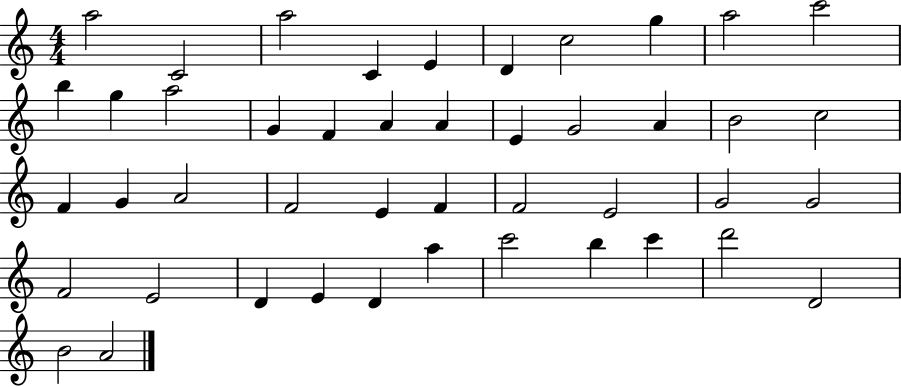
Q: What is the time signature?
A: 4/4